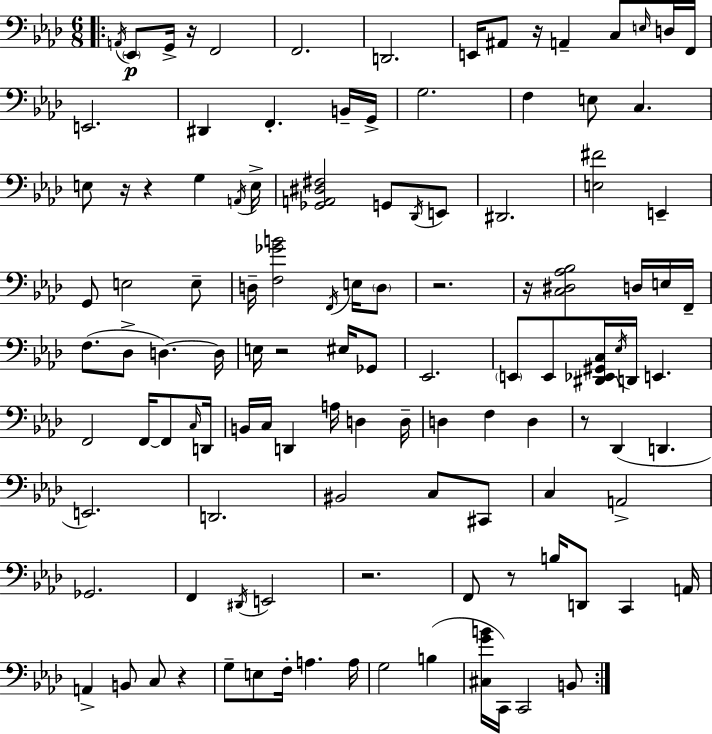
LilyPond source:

{
  \clef bass
  \numericTimeSignature
  \time 6/8
  \key f \minor
  \repeat volta 2 { \bar ".|:" \acciaccatura { a,16 }\p \parenthesize ees,8 g,16-> r16 f,2 | f,2. | d,2. | e,16 ais,8 r16 a,4-- c8 \grace { e16 } d16 f,16 | \break e,2. | dis,4 f,4.-. b,16-- g,16-> | g2. | f4 e8 c4. | \break e8 r16 r4 g4 \acciaccatura { a,16 } e16-> | <ges, a, dis fis>2 g,8 \acciaccatura { des,16 } e,8 | dis,2. | <e fis'>2 e,4-- | \break g,8 e2 e8-- | d16-- <f ges' b'>2 \acciaccatura { f,16 } e16 \parenthesize d8 | r2. | r16 <c dis aes bes>2 d16 e16 f,16-- | \break f8.( des8-> d4.~) d16 | e16 r2 eis16 ges,8 | ees,2. | \parenthesize e,8 e,8 <dis, ees, gis, c>16 \acciaccatura { ees16 } d,16 e,4. | \break f,2 f,16~ f,8 \grace { c16 } d,16 | b,16 c16 d,4 a16 d4 d16-- | d4 f4 d4 | r8 des,4( d,4. | \break e,2.) | d,2. | bis,2 c8 cis,8 | c4 a,2-> | \break ges,2. | f,4 \acciaccatura { dis,16 } e,2 | r2. | f,8 r8 b16 d,8 c,4 a,16 | \break a,4-> b,8 c8 r4 | g8-- e8 f16-. a4. a16 | g2 b4( | <cis g' b'>16 c,16) c,2 b,8 | \break }
}